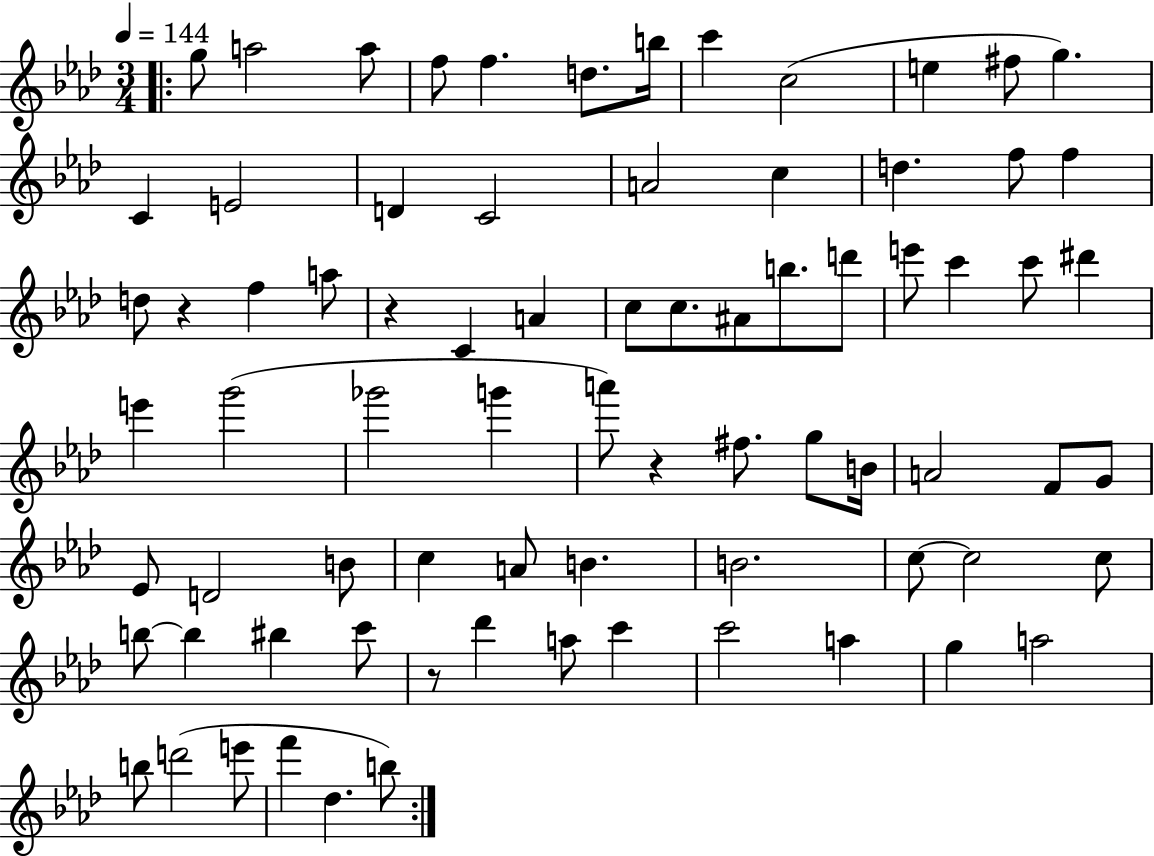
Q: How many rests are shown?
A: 4